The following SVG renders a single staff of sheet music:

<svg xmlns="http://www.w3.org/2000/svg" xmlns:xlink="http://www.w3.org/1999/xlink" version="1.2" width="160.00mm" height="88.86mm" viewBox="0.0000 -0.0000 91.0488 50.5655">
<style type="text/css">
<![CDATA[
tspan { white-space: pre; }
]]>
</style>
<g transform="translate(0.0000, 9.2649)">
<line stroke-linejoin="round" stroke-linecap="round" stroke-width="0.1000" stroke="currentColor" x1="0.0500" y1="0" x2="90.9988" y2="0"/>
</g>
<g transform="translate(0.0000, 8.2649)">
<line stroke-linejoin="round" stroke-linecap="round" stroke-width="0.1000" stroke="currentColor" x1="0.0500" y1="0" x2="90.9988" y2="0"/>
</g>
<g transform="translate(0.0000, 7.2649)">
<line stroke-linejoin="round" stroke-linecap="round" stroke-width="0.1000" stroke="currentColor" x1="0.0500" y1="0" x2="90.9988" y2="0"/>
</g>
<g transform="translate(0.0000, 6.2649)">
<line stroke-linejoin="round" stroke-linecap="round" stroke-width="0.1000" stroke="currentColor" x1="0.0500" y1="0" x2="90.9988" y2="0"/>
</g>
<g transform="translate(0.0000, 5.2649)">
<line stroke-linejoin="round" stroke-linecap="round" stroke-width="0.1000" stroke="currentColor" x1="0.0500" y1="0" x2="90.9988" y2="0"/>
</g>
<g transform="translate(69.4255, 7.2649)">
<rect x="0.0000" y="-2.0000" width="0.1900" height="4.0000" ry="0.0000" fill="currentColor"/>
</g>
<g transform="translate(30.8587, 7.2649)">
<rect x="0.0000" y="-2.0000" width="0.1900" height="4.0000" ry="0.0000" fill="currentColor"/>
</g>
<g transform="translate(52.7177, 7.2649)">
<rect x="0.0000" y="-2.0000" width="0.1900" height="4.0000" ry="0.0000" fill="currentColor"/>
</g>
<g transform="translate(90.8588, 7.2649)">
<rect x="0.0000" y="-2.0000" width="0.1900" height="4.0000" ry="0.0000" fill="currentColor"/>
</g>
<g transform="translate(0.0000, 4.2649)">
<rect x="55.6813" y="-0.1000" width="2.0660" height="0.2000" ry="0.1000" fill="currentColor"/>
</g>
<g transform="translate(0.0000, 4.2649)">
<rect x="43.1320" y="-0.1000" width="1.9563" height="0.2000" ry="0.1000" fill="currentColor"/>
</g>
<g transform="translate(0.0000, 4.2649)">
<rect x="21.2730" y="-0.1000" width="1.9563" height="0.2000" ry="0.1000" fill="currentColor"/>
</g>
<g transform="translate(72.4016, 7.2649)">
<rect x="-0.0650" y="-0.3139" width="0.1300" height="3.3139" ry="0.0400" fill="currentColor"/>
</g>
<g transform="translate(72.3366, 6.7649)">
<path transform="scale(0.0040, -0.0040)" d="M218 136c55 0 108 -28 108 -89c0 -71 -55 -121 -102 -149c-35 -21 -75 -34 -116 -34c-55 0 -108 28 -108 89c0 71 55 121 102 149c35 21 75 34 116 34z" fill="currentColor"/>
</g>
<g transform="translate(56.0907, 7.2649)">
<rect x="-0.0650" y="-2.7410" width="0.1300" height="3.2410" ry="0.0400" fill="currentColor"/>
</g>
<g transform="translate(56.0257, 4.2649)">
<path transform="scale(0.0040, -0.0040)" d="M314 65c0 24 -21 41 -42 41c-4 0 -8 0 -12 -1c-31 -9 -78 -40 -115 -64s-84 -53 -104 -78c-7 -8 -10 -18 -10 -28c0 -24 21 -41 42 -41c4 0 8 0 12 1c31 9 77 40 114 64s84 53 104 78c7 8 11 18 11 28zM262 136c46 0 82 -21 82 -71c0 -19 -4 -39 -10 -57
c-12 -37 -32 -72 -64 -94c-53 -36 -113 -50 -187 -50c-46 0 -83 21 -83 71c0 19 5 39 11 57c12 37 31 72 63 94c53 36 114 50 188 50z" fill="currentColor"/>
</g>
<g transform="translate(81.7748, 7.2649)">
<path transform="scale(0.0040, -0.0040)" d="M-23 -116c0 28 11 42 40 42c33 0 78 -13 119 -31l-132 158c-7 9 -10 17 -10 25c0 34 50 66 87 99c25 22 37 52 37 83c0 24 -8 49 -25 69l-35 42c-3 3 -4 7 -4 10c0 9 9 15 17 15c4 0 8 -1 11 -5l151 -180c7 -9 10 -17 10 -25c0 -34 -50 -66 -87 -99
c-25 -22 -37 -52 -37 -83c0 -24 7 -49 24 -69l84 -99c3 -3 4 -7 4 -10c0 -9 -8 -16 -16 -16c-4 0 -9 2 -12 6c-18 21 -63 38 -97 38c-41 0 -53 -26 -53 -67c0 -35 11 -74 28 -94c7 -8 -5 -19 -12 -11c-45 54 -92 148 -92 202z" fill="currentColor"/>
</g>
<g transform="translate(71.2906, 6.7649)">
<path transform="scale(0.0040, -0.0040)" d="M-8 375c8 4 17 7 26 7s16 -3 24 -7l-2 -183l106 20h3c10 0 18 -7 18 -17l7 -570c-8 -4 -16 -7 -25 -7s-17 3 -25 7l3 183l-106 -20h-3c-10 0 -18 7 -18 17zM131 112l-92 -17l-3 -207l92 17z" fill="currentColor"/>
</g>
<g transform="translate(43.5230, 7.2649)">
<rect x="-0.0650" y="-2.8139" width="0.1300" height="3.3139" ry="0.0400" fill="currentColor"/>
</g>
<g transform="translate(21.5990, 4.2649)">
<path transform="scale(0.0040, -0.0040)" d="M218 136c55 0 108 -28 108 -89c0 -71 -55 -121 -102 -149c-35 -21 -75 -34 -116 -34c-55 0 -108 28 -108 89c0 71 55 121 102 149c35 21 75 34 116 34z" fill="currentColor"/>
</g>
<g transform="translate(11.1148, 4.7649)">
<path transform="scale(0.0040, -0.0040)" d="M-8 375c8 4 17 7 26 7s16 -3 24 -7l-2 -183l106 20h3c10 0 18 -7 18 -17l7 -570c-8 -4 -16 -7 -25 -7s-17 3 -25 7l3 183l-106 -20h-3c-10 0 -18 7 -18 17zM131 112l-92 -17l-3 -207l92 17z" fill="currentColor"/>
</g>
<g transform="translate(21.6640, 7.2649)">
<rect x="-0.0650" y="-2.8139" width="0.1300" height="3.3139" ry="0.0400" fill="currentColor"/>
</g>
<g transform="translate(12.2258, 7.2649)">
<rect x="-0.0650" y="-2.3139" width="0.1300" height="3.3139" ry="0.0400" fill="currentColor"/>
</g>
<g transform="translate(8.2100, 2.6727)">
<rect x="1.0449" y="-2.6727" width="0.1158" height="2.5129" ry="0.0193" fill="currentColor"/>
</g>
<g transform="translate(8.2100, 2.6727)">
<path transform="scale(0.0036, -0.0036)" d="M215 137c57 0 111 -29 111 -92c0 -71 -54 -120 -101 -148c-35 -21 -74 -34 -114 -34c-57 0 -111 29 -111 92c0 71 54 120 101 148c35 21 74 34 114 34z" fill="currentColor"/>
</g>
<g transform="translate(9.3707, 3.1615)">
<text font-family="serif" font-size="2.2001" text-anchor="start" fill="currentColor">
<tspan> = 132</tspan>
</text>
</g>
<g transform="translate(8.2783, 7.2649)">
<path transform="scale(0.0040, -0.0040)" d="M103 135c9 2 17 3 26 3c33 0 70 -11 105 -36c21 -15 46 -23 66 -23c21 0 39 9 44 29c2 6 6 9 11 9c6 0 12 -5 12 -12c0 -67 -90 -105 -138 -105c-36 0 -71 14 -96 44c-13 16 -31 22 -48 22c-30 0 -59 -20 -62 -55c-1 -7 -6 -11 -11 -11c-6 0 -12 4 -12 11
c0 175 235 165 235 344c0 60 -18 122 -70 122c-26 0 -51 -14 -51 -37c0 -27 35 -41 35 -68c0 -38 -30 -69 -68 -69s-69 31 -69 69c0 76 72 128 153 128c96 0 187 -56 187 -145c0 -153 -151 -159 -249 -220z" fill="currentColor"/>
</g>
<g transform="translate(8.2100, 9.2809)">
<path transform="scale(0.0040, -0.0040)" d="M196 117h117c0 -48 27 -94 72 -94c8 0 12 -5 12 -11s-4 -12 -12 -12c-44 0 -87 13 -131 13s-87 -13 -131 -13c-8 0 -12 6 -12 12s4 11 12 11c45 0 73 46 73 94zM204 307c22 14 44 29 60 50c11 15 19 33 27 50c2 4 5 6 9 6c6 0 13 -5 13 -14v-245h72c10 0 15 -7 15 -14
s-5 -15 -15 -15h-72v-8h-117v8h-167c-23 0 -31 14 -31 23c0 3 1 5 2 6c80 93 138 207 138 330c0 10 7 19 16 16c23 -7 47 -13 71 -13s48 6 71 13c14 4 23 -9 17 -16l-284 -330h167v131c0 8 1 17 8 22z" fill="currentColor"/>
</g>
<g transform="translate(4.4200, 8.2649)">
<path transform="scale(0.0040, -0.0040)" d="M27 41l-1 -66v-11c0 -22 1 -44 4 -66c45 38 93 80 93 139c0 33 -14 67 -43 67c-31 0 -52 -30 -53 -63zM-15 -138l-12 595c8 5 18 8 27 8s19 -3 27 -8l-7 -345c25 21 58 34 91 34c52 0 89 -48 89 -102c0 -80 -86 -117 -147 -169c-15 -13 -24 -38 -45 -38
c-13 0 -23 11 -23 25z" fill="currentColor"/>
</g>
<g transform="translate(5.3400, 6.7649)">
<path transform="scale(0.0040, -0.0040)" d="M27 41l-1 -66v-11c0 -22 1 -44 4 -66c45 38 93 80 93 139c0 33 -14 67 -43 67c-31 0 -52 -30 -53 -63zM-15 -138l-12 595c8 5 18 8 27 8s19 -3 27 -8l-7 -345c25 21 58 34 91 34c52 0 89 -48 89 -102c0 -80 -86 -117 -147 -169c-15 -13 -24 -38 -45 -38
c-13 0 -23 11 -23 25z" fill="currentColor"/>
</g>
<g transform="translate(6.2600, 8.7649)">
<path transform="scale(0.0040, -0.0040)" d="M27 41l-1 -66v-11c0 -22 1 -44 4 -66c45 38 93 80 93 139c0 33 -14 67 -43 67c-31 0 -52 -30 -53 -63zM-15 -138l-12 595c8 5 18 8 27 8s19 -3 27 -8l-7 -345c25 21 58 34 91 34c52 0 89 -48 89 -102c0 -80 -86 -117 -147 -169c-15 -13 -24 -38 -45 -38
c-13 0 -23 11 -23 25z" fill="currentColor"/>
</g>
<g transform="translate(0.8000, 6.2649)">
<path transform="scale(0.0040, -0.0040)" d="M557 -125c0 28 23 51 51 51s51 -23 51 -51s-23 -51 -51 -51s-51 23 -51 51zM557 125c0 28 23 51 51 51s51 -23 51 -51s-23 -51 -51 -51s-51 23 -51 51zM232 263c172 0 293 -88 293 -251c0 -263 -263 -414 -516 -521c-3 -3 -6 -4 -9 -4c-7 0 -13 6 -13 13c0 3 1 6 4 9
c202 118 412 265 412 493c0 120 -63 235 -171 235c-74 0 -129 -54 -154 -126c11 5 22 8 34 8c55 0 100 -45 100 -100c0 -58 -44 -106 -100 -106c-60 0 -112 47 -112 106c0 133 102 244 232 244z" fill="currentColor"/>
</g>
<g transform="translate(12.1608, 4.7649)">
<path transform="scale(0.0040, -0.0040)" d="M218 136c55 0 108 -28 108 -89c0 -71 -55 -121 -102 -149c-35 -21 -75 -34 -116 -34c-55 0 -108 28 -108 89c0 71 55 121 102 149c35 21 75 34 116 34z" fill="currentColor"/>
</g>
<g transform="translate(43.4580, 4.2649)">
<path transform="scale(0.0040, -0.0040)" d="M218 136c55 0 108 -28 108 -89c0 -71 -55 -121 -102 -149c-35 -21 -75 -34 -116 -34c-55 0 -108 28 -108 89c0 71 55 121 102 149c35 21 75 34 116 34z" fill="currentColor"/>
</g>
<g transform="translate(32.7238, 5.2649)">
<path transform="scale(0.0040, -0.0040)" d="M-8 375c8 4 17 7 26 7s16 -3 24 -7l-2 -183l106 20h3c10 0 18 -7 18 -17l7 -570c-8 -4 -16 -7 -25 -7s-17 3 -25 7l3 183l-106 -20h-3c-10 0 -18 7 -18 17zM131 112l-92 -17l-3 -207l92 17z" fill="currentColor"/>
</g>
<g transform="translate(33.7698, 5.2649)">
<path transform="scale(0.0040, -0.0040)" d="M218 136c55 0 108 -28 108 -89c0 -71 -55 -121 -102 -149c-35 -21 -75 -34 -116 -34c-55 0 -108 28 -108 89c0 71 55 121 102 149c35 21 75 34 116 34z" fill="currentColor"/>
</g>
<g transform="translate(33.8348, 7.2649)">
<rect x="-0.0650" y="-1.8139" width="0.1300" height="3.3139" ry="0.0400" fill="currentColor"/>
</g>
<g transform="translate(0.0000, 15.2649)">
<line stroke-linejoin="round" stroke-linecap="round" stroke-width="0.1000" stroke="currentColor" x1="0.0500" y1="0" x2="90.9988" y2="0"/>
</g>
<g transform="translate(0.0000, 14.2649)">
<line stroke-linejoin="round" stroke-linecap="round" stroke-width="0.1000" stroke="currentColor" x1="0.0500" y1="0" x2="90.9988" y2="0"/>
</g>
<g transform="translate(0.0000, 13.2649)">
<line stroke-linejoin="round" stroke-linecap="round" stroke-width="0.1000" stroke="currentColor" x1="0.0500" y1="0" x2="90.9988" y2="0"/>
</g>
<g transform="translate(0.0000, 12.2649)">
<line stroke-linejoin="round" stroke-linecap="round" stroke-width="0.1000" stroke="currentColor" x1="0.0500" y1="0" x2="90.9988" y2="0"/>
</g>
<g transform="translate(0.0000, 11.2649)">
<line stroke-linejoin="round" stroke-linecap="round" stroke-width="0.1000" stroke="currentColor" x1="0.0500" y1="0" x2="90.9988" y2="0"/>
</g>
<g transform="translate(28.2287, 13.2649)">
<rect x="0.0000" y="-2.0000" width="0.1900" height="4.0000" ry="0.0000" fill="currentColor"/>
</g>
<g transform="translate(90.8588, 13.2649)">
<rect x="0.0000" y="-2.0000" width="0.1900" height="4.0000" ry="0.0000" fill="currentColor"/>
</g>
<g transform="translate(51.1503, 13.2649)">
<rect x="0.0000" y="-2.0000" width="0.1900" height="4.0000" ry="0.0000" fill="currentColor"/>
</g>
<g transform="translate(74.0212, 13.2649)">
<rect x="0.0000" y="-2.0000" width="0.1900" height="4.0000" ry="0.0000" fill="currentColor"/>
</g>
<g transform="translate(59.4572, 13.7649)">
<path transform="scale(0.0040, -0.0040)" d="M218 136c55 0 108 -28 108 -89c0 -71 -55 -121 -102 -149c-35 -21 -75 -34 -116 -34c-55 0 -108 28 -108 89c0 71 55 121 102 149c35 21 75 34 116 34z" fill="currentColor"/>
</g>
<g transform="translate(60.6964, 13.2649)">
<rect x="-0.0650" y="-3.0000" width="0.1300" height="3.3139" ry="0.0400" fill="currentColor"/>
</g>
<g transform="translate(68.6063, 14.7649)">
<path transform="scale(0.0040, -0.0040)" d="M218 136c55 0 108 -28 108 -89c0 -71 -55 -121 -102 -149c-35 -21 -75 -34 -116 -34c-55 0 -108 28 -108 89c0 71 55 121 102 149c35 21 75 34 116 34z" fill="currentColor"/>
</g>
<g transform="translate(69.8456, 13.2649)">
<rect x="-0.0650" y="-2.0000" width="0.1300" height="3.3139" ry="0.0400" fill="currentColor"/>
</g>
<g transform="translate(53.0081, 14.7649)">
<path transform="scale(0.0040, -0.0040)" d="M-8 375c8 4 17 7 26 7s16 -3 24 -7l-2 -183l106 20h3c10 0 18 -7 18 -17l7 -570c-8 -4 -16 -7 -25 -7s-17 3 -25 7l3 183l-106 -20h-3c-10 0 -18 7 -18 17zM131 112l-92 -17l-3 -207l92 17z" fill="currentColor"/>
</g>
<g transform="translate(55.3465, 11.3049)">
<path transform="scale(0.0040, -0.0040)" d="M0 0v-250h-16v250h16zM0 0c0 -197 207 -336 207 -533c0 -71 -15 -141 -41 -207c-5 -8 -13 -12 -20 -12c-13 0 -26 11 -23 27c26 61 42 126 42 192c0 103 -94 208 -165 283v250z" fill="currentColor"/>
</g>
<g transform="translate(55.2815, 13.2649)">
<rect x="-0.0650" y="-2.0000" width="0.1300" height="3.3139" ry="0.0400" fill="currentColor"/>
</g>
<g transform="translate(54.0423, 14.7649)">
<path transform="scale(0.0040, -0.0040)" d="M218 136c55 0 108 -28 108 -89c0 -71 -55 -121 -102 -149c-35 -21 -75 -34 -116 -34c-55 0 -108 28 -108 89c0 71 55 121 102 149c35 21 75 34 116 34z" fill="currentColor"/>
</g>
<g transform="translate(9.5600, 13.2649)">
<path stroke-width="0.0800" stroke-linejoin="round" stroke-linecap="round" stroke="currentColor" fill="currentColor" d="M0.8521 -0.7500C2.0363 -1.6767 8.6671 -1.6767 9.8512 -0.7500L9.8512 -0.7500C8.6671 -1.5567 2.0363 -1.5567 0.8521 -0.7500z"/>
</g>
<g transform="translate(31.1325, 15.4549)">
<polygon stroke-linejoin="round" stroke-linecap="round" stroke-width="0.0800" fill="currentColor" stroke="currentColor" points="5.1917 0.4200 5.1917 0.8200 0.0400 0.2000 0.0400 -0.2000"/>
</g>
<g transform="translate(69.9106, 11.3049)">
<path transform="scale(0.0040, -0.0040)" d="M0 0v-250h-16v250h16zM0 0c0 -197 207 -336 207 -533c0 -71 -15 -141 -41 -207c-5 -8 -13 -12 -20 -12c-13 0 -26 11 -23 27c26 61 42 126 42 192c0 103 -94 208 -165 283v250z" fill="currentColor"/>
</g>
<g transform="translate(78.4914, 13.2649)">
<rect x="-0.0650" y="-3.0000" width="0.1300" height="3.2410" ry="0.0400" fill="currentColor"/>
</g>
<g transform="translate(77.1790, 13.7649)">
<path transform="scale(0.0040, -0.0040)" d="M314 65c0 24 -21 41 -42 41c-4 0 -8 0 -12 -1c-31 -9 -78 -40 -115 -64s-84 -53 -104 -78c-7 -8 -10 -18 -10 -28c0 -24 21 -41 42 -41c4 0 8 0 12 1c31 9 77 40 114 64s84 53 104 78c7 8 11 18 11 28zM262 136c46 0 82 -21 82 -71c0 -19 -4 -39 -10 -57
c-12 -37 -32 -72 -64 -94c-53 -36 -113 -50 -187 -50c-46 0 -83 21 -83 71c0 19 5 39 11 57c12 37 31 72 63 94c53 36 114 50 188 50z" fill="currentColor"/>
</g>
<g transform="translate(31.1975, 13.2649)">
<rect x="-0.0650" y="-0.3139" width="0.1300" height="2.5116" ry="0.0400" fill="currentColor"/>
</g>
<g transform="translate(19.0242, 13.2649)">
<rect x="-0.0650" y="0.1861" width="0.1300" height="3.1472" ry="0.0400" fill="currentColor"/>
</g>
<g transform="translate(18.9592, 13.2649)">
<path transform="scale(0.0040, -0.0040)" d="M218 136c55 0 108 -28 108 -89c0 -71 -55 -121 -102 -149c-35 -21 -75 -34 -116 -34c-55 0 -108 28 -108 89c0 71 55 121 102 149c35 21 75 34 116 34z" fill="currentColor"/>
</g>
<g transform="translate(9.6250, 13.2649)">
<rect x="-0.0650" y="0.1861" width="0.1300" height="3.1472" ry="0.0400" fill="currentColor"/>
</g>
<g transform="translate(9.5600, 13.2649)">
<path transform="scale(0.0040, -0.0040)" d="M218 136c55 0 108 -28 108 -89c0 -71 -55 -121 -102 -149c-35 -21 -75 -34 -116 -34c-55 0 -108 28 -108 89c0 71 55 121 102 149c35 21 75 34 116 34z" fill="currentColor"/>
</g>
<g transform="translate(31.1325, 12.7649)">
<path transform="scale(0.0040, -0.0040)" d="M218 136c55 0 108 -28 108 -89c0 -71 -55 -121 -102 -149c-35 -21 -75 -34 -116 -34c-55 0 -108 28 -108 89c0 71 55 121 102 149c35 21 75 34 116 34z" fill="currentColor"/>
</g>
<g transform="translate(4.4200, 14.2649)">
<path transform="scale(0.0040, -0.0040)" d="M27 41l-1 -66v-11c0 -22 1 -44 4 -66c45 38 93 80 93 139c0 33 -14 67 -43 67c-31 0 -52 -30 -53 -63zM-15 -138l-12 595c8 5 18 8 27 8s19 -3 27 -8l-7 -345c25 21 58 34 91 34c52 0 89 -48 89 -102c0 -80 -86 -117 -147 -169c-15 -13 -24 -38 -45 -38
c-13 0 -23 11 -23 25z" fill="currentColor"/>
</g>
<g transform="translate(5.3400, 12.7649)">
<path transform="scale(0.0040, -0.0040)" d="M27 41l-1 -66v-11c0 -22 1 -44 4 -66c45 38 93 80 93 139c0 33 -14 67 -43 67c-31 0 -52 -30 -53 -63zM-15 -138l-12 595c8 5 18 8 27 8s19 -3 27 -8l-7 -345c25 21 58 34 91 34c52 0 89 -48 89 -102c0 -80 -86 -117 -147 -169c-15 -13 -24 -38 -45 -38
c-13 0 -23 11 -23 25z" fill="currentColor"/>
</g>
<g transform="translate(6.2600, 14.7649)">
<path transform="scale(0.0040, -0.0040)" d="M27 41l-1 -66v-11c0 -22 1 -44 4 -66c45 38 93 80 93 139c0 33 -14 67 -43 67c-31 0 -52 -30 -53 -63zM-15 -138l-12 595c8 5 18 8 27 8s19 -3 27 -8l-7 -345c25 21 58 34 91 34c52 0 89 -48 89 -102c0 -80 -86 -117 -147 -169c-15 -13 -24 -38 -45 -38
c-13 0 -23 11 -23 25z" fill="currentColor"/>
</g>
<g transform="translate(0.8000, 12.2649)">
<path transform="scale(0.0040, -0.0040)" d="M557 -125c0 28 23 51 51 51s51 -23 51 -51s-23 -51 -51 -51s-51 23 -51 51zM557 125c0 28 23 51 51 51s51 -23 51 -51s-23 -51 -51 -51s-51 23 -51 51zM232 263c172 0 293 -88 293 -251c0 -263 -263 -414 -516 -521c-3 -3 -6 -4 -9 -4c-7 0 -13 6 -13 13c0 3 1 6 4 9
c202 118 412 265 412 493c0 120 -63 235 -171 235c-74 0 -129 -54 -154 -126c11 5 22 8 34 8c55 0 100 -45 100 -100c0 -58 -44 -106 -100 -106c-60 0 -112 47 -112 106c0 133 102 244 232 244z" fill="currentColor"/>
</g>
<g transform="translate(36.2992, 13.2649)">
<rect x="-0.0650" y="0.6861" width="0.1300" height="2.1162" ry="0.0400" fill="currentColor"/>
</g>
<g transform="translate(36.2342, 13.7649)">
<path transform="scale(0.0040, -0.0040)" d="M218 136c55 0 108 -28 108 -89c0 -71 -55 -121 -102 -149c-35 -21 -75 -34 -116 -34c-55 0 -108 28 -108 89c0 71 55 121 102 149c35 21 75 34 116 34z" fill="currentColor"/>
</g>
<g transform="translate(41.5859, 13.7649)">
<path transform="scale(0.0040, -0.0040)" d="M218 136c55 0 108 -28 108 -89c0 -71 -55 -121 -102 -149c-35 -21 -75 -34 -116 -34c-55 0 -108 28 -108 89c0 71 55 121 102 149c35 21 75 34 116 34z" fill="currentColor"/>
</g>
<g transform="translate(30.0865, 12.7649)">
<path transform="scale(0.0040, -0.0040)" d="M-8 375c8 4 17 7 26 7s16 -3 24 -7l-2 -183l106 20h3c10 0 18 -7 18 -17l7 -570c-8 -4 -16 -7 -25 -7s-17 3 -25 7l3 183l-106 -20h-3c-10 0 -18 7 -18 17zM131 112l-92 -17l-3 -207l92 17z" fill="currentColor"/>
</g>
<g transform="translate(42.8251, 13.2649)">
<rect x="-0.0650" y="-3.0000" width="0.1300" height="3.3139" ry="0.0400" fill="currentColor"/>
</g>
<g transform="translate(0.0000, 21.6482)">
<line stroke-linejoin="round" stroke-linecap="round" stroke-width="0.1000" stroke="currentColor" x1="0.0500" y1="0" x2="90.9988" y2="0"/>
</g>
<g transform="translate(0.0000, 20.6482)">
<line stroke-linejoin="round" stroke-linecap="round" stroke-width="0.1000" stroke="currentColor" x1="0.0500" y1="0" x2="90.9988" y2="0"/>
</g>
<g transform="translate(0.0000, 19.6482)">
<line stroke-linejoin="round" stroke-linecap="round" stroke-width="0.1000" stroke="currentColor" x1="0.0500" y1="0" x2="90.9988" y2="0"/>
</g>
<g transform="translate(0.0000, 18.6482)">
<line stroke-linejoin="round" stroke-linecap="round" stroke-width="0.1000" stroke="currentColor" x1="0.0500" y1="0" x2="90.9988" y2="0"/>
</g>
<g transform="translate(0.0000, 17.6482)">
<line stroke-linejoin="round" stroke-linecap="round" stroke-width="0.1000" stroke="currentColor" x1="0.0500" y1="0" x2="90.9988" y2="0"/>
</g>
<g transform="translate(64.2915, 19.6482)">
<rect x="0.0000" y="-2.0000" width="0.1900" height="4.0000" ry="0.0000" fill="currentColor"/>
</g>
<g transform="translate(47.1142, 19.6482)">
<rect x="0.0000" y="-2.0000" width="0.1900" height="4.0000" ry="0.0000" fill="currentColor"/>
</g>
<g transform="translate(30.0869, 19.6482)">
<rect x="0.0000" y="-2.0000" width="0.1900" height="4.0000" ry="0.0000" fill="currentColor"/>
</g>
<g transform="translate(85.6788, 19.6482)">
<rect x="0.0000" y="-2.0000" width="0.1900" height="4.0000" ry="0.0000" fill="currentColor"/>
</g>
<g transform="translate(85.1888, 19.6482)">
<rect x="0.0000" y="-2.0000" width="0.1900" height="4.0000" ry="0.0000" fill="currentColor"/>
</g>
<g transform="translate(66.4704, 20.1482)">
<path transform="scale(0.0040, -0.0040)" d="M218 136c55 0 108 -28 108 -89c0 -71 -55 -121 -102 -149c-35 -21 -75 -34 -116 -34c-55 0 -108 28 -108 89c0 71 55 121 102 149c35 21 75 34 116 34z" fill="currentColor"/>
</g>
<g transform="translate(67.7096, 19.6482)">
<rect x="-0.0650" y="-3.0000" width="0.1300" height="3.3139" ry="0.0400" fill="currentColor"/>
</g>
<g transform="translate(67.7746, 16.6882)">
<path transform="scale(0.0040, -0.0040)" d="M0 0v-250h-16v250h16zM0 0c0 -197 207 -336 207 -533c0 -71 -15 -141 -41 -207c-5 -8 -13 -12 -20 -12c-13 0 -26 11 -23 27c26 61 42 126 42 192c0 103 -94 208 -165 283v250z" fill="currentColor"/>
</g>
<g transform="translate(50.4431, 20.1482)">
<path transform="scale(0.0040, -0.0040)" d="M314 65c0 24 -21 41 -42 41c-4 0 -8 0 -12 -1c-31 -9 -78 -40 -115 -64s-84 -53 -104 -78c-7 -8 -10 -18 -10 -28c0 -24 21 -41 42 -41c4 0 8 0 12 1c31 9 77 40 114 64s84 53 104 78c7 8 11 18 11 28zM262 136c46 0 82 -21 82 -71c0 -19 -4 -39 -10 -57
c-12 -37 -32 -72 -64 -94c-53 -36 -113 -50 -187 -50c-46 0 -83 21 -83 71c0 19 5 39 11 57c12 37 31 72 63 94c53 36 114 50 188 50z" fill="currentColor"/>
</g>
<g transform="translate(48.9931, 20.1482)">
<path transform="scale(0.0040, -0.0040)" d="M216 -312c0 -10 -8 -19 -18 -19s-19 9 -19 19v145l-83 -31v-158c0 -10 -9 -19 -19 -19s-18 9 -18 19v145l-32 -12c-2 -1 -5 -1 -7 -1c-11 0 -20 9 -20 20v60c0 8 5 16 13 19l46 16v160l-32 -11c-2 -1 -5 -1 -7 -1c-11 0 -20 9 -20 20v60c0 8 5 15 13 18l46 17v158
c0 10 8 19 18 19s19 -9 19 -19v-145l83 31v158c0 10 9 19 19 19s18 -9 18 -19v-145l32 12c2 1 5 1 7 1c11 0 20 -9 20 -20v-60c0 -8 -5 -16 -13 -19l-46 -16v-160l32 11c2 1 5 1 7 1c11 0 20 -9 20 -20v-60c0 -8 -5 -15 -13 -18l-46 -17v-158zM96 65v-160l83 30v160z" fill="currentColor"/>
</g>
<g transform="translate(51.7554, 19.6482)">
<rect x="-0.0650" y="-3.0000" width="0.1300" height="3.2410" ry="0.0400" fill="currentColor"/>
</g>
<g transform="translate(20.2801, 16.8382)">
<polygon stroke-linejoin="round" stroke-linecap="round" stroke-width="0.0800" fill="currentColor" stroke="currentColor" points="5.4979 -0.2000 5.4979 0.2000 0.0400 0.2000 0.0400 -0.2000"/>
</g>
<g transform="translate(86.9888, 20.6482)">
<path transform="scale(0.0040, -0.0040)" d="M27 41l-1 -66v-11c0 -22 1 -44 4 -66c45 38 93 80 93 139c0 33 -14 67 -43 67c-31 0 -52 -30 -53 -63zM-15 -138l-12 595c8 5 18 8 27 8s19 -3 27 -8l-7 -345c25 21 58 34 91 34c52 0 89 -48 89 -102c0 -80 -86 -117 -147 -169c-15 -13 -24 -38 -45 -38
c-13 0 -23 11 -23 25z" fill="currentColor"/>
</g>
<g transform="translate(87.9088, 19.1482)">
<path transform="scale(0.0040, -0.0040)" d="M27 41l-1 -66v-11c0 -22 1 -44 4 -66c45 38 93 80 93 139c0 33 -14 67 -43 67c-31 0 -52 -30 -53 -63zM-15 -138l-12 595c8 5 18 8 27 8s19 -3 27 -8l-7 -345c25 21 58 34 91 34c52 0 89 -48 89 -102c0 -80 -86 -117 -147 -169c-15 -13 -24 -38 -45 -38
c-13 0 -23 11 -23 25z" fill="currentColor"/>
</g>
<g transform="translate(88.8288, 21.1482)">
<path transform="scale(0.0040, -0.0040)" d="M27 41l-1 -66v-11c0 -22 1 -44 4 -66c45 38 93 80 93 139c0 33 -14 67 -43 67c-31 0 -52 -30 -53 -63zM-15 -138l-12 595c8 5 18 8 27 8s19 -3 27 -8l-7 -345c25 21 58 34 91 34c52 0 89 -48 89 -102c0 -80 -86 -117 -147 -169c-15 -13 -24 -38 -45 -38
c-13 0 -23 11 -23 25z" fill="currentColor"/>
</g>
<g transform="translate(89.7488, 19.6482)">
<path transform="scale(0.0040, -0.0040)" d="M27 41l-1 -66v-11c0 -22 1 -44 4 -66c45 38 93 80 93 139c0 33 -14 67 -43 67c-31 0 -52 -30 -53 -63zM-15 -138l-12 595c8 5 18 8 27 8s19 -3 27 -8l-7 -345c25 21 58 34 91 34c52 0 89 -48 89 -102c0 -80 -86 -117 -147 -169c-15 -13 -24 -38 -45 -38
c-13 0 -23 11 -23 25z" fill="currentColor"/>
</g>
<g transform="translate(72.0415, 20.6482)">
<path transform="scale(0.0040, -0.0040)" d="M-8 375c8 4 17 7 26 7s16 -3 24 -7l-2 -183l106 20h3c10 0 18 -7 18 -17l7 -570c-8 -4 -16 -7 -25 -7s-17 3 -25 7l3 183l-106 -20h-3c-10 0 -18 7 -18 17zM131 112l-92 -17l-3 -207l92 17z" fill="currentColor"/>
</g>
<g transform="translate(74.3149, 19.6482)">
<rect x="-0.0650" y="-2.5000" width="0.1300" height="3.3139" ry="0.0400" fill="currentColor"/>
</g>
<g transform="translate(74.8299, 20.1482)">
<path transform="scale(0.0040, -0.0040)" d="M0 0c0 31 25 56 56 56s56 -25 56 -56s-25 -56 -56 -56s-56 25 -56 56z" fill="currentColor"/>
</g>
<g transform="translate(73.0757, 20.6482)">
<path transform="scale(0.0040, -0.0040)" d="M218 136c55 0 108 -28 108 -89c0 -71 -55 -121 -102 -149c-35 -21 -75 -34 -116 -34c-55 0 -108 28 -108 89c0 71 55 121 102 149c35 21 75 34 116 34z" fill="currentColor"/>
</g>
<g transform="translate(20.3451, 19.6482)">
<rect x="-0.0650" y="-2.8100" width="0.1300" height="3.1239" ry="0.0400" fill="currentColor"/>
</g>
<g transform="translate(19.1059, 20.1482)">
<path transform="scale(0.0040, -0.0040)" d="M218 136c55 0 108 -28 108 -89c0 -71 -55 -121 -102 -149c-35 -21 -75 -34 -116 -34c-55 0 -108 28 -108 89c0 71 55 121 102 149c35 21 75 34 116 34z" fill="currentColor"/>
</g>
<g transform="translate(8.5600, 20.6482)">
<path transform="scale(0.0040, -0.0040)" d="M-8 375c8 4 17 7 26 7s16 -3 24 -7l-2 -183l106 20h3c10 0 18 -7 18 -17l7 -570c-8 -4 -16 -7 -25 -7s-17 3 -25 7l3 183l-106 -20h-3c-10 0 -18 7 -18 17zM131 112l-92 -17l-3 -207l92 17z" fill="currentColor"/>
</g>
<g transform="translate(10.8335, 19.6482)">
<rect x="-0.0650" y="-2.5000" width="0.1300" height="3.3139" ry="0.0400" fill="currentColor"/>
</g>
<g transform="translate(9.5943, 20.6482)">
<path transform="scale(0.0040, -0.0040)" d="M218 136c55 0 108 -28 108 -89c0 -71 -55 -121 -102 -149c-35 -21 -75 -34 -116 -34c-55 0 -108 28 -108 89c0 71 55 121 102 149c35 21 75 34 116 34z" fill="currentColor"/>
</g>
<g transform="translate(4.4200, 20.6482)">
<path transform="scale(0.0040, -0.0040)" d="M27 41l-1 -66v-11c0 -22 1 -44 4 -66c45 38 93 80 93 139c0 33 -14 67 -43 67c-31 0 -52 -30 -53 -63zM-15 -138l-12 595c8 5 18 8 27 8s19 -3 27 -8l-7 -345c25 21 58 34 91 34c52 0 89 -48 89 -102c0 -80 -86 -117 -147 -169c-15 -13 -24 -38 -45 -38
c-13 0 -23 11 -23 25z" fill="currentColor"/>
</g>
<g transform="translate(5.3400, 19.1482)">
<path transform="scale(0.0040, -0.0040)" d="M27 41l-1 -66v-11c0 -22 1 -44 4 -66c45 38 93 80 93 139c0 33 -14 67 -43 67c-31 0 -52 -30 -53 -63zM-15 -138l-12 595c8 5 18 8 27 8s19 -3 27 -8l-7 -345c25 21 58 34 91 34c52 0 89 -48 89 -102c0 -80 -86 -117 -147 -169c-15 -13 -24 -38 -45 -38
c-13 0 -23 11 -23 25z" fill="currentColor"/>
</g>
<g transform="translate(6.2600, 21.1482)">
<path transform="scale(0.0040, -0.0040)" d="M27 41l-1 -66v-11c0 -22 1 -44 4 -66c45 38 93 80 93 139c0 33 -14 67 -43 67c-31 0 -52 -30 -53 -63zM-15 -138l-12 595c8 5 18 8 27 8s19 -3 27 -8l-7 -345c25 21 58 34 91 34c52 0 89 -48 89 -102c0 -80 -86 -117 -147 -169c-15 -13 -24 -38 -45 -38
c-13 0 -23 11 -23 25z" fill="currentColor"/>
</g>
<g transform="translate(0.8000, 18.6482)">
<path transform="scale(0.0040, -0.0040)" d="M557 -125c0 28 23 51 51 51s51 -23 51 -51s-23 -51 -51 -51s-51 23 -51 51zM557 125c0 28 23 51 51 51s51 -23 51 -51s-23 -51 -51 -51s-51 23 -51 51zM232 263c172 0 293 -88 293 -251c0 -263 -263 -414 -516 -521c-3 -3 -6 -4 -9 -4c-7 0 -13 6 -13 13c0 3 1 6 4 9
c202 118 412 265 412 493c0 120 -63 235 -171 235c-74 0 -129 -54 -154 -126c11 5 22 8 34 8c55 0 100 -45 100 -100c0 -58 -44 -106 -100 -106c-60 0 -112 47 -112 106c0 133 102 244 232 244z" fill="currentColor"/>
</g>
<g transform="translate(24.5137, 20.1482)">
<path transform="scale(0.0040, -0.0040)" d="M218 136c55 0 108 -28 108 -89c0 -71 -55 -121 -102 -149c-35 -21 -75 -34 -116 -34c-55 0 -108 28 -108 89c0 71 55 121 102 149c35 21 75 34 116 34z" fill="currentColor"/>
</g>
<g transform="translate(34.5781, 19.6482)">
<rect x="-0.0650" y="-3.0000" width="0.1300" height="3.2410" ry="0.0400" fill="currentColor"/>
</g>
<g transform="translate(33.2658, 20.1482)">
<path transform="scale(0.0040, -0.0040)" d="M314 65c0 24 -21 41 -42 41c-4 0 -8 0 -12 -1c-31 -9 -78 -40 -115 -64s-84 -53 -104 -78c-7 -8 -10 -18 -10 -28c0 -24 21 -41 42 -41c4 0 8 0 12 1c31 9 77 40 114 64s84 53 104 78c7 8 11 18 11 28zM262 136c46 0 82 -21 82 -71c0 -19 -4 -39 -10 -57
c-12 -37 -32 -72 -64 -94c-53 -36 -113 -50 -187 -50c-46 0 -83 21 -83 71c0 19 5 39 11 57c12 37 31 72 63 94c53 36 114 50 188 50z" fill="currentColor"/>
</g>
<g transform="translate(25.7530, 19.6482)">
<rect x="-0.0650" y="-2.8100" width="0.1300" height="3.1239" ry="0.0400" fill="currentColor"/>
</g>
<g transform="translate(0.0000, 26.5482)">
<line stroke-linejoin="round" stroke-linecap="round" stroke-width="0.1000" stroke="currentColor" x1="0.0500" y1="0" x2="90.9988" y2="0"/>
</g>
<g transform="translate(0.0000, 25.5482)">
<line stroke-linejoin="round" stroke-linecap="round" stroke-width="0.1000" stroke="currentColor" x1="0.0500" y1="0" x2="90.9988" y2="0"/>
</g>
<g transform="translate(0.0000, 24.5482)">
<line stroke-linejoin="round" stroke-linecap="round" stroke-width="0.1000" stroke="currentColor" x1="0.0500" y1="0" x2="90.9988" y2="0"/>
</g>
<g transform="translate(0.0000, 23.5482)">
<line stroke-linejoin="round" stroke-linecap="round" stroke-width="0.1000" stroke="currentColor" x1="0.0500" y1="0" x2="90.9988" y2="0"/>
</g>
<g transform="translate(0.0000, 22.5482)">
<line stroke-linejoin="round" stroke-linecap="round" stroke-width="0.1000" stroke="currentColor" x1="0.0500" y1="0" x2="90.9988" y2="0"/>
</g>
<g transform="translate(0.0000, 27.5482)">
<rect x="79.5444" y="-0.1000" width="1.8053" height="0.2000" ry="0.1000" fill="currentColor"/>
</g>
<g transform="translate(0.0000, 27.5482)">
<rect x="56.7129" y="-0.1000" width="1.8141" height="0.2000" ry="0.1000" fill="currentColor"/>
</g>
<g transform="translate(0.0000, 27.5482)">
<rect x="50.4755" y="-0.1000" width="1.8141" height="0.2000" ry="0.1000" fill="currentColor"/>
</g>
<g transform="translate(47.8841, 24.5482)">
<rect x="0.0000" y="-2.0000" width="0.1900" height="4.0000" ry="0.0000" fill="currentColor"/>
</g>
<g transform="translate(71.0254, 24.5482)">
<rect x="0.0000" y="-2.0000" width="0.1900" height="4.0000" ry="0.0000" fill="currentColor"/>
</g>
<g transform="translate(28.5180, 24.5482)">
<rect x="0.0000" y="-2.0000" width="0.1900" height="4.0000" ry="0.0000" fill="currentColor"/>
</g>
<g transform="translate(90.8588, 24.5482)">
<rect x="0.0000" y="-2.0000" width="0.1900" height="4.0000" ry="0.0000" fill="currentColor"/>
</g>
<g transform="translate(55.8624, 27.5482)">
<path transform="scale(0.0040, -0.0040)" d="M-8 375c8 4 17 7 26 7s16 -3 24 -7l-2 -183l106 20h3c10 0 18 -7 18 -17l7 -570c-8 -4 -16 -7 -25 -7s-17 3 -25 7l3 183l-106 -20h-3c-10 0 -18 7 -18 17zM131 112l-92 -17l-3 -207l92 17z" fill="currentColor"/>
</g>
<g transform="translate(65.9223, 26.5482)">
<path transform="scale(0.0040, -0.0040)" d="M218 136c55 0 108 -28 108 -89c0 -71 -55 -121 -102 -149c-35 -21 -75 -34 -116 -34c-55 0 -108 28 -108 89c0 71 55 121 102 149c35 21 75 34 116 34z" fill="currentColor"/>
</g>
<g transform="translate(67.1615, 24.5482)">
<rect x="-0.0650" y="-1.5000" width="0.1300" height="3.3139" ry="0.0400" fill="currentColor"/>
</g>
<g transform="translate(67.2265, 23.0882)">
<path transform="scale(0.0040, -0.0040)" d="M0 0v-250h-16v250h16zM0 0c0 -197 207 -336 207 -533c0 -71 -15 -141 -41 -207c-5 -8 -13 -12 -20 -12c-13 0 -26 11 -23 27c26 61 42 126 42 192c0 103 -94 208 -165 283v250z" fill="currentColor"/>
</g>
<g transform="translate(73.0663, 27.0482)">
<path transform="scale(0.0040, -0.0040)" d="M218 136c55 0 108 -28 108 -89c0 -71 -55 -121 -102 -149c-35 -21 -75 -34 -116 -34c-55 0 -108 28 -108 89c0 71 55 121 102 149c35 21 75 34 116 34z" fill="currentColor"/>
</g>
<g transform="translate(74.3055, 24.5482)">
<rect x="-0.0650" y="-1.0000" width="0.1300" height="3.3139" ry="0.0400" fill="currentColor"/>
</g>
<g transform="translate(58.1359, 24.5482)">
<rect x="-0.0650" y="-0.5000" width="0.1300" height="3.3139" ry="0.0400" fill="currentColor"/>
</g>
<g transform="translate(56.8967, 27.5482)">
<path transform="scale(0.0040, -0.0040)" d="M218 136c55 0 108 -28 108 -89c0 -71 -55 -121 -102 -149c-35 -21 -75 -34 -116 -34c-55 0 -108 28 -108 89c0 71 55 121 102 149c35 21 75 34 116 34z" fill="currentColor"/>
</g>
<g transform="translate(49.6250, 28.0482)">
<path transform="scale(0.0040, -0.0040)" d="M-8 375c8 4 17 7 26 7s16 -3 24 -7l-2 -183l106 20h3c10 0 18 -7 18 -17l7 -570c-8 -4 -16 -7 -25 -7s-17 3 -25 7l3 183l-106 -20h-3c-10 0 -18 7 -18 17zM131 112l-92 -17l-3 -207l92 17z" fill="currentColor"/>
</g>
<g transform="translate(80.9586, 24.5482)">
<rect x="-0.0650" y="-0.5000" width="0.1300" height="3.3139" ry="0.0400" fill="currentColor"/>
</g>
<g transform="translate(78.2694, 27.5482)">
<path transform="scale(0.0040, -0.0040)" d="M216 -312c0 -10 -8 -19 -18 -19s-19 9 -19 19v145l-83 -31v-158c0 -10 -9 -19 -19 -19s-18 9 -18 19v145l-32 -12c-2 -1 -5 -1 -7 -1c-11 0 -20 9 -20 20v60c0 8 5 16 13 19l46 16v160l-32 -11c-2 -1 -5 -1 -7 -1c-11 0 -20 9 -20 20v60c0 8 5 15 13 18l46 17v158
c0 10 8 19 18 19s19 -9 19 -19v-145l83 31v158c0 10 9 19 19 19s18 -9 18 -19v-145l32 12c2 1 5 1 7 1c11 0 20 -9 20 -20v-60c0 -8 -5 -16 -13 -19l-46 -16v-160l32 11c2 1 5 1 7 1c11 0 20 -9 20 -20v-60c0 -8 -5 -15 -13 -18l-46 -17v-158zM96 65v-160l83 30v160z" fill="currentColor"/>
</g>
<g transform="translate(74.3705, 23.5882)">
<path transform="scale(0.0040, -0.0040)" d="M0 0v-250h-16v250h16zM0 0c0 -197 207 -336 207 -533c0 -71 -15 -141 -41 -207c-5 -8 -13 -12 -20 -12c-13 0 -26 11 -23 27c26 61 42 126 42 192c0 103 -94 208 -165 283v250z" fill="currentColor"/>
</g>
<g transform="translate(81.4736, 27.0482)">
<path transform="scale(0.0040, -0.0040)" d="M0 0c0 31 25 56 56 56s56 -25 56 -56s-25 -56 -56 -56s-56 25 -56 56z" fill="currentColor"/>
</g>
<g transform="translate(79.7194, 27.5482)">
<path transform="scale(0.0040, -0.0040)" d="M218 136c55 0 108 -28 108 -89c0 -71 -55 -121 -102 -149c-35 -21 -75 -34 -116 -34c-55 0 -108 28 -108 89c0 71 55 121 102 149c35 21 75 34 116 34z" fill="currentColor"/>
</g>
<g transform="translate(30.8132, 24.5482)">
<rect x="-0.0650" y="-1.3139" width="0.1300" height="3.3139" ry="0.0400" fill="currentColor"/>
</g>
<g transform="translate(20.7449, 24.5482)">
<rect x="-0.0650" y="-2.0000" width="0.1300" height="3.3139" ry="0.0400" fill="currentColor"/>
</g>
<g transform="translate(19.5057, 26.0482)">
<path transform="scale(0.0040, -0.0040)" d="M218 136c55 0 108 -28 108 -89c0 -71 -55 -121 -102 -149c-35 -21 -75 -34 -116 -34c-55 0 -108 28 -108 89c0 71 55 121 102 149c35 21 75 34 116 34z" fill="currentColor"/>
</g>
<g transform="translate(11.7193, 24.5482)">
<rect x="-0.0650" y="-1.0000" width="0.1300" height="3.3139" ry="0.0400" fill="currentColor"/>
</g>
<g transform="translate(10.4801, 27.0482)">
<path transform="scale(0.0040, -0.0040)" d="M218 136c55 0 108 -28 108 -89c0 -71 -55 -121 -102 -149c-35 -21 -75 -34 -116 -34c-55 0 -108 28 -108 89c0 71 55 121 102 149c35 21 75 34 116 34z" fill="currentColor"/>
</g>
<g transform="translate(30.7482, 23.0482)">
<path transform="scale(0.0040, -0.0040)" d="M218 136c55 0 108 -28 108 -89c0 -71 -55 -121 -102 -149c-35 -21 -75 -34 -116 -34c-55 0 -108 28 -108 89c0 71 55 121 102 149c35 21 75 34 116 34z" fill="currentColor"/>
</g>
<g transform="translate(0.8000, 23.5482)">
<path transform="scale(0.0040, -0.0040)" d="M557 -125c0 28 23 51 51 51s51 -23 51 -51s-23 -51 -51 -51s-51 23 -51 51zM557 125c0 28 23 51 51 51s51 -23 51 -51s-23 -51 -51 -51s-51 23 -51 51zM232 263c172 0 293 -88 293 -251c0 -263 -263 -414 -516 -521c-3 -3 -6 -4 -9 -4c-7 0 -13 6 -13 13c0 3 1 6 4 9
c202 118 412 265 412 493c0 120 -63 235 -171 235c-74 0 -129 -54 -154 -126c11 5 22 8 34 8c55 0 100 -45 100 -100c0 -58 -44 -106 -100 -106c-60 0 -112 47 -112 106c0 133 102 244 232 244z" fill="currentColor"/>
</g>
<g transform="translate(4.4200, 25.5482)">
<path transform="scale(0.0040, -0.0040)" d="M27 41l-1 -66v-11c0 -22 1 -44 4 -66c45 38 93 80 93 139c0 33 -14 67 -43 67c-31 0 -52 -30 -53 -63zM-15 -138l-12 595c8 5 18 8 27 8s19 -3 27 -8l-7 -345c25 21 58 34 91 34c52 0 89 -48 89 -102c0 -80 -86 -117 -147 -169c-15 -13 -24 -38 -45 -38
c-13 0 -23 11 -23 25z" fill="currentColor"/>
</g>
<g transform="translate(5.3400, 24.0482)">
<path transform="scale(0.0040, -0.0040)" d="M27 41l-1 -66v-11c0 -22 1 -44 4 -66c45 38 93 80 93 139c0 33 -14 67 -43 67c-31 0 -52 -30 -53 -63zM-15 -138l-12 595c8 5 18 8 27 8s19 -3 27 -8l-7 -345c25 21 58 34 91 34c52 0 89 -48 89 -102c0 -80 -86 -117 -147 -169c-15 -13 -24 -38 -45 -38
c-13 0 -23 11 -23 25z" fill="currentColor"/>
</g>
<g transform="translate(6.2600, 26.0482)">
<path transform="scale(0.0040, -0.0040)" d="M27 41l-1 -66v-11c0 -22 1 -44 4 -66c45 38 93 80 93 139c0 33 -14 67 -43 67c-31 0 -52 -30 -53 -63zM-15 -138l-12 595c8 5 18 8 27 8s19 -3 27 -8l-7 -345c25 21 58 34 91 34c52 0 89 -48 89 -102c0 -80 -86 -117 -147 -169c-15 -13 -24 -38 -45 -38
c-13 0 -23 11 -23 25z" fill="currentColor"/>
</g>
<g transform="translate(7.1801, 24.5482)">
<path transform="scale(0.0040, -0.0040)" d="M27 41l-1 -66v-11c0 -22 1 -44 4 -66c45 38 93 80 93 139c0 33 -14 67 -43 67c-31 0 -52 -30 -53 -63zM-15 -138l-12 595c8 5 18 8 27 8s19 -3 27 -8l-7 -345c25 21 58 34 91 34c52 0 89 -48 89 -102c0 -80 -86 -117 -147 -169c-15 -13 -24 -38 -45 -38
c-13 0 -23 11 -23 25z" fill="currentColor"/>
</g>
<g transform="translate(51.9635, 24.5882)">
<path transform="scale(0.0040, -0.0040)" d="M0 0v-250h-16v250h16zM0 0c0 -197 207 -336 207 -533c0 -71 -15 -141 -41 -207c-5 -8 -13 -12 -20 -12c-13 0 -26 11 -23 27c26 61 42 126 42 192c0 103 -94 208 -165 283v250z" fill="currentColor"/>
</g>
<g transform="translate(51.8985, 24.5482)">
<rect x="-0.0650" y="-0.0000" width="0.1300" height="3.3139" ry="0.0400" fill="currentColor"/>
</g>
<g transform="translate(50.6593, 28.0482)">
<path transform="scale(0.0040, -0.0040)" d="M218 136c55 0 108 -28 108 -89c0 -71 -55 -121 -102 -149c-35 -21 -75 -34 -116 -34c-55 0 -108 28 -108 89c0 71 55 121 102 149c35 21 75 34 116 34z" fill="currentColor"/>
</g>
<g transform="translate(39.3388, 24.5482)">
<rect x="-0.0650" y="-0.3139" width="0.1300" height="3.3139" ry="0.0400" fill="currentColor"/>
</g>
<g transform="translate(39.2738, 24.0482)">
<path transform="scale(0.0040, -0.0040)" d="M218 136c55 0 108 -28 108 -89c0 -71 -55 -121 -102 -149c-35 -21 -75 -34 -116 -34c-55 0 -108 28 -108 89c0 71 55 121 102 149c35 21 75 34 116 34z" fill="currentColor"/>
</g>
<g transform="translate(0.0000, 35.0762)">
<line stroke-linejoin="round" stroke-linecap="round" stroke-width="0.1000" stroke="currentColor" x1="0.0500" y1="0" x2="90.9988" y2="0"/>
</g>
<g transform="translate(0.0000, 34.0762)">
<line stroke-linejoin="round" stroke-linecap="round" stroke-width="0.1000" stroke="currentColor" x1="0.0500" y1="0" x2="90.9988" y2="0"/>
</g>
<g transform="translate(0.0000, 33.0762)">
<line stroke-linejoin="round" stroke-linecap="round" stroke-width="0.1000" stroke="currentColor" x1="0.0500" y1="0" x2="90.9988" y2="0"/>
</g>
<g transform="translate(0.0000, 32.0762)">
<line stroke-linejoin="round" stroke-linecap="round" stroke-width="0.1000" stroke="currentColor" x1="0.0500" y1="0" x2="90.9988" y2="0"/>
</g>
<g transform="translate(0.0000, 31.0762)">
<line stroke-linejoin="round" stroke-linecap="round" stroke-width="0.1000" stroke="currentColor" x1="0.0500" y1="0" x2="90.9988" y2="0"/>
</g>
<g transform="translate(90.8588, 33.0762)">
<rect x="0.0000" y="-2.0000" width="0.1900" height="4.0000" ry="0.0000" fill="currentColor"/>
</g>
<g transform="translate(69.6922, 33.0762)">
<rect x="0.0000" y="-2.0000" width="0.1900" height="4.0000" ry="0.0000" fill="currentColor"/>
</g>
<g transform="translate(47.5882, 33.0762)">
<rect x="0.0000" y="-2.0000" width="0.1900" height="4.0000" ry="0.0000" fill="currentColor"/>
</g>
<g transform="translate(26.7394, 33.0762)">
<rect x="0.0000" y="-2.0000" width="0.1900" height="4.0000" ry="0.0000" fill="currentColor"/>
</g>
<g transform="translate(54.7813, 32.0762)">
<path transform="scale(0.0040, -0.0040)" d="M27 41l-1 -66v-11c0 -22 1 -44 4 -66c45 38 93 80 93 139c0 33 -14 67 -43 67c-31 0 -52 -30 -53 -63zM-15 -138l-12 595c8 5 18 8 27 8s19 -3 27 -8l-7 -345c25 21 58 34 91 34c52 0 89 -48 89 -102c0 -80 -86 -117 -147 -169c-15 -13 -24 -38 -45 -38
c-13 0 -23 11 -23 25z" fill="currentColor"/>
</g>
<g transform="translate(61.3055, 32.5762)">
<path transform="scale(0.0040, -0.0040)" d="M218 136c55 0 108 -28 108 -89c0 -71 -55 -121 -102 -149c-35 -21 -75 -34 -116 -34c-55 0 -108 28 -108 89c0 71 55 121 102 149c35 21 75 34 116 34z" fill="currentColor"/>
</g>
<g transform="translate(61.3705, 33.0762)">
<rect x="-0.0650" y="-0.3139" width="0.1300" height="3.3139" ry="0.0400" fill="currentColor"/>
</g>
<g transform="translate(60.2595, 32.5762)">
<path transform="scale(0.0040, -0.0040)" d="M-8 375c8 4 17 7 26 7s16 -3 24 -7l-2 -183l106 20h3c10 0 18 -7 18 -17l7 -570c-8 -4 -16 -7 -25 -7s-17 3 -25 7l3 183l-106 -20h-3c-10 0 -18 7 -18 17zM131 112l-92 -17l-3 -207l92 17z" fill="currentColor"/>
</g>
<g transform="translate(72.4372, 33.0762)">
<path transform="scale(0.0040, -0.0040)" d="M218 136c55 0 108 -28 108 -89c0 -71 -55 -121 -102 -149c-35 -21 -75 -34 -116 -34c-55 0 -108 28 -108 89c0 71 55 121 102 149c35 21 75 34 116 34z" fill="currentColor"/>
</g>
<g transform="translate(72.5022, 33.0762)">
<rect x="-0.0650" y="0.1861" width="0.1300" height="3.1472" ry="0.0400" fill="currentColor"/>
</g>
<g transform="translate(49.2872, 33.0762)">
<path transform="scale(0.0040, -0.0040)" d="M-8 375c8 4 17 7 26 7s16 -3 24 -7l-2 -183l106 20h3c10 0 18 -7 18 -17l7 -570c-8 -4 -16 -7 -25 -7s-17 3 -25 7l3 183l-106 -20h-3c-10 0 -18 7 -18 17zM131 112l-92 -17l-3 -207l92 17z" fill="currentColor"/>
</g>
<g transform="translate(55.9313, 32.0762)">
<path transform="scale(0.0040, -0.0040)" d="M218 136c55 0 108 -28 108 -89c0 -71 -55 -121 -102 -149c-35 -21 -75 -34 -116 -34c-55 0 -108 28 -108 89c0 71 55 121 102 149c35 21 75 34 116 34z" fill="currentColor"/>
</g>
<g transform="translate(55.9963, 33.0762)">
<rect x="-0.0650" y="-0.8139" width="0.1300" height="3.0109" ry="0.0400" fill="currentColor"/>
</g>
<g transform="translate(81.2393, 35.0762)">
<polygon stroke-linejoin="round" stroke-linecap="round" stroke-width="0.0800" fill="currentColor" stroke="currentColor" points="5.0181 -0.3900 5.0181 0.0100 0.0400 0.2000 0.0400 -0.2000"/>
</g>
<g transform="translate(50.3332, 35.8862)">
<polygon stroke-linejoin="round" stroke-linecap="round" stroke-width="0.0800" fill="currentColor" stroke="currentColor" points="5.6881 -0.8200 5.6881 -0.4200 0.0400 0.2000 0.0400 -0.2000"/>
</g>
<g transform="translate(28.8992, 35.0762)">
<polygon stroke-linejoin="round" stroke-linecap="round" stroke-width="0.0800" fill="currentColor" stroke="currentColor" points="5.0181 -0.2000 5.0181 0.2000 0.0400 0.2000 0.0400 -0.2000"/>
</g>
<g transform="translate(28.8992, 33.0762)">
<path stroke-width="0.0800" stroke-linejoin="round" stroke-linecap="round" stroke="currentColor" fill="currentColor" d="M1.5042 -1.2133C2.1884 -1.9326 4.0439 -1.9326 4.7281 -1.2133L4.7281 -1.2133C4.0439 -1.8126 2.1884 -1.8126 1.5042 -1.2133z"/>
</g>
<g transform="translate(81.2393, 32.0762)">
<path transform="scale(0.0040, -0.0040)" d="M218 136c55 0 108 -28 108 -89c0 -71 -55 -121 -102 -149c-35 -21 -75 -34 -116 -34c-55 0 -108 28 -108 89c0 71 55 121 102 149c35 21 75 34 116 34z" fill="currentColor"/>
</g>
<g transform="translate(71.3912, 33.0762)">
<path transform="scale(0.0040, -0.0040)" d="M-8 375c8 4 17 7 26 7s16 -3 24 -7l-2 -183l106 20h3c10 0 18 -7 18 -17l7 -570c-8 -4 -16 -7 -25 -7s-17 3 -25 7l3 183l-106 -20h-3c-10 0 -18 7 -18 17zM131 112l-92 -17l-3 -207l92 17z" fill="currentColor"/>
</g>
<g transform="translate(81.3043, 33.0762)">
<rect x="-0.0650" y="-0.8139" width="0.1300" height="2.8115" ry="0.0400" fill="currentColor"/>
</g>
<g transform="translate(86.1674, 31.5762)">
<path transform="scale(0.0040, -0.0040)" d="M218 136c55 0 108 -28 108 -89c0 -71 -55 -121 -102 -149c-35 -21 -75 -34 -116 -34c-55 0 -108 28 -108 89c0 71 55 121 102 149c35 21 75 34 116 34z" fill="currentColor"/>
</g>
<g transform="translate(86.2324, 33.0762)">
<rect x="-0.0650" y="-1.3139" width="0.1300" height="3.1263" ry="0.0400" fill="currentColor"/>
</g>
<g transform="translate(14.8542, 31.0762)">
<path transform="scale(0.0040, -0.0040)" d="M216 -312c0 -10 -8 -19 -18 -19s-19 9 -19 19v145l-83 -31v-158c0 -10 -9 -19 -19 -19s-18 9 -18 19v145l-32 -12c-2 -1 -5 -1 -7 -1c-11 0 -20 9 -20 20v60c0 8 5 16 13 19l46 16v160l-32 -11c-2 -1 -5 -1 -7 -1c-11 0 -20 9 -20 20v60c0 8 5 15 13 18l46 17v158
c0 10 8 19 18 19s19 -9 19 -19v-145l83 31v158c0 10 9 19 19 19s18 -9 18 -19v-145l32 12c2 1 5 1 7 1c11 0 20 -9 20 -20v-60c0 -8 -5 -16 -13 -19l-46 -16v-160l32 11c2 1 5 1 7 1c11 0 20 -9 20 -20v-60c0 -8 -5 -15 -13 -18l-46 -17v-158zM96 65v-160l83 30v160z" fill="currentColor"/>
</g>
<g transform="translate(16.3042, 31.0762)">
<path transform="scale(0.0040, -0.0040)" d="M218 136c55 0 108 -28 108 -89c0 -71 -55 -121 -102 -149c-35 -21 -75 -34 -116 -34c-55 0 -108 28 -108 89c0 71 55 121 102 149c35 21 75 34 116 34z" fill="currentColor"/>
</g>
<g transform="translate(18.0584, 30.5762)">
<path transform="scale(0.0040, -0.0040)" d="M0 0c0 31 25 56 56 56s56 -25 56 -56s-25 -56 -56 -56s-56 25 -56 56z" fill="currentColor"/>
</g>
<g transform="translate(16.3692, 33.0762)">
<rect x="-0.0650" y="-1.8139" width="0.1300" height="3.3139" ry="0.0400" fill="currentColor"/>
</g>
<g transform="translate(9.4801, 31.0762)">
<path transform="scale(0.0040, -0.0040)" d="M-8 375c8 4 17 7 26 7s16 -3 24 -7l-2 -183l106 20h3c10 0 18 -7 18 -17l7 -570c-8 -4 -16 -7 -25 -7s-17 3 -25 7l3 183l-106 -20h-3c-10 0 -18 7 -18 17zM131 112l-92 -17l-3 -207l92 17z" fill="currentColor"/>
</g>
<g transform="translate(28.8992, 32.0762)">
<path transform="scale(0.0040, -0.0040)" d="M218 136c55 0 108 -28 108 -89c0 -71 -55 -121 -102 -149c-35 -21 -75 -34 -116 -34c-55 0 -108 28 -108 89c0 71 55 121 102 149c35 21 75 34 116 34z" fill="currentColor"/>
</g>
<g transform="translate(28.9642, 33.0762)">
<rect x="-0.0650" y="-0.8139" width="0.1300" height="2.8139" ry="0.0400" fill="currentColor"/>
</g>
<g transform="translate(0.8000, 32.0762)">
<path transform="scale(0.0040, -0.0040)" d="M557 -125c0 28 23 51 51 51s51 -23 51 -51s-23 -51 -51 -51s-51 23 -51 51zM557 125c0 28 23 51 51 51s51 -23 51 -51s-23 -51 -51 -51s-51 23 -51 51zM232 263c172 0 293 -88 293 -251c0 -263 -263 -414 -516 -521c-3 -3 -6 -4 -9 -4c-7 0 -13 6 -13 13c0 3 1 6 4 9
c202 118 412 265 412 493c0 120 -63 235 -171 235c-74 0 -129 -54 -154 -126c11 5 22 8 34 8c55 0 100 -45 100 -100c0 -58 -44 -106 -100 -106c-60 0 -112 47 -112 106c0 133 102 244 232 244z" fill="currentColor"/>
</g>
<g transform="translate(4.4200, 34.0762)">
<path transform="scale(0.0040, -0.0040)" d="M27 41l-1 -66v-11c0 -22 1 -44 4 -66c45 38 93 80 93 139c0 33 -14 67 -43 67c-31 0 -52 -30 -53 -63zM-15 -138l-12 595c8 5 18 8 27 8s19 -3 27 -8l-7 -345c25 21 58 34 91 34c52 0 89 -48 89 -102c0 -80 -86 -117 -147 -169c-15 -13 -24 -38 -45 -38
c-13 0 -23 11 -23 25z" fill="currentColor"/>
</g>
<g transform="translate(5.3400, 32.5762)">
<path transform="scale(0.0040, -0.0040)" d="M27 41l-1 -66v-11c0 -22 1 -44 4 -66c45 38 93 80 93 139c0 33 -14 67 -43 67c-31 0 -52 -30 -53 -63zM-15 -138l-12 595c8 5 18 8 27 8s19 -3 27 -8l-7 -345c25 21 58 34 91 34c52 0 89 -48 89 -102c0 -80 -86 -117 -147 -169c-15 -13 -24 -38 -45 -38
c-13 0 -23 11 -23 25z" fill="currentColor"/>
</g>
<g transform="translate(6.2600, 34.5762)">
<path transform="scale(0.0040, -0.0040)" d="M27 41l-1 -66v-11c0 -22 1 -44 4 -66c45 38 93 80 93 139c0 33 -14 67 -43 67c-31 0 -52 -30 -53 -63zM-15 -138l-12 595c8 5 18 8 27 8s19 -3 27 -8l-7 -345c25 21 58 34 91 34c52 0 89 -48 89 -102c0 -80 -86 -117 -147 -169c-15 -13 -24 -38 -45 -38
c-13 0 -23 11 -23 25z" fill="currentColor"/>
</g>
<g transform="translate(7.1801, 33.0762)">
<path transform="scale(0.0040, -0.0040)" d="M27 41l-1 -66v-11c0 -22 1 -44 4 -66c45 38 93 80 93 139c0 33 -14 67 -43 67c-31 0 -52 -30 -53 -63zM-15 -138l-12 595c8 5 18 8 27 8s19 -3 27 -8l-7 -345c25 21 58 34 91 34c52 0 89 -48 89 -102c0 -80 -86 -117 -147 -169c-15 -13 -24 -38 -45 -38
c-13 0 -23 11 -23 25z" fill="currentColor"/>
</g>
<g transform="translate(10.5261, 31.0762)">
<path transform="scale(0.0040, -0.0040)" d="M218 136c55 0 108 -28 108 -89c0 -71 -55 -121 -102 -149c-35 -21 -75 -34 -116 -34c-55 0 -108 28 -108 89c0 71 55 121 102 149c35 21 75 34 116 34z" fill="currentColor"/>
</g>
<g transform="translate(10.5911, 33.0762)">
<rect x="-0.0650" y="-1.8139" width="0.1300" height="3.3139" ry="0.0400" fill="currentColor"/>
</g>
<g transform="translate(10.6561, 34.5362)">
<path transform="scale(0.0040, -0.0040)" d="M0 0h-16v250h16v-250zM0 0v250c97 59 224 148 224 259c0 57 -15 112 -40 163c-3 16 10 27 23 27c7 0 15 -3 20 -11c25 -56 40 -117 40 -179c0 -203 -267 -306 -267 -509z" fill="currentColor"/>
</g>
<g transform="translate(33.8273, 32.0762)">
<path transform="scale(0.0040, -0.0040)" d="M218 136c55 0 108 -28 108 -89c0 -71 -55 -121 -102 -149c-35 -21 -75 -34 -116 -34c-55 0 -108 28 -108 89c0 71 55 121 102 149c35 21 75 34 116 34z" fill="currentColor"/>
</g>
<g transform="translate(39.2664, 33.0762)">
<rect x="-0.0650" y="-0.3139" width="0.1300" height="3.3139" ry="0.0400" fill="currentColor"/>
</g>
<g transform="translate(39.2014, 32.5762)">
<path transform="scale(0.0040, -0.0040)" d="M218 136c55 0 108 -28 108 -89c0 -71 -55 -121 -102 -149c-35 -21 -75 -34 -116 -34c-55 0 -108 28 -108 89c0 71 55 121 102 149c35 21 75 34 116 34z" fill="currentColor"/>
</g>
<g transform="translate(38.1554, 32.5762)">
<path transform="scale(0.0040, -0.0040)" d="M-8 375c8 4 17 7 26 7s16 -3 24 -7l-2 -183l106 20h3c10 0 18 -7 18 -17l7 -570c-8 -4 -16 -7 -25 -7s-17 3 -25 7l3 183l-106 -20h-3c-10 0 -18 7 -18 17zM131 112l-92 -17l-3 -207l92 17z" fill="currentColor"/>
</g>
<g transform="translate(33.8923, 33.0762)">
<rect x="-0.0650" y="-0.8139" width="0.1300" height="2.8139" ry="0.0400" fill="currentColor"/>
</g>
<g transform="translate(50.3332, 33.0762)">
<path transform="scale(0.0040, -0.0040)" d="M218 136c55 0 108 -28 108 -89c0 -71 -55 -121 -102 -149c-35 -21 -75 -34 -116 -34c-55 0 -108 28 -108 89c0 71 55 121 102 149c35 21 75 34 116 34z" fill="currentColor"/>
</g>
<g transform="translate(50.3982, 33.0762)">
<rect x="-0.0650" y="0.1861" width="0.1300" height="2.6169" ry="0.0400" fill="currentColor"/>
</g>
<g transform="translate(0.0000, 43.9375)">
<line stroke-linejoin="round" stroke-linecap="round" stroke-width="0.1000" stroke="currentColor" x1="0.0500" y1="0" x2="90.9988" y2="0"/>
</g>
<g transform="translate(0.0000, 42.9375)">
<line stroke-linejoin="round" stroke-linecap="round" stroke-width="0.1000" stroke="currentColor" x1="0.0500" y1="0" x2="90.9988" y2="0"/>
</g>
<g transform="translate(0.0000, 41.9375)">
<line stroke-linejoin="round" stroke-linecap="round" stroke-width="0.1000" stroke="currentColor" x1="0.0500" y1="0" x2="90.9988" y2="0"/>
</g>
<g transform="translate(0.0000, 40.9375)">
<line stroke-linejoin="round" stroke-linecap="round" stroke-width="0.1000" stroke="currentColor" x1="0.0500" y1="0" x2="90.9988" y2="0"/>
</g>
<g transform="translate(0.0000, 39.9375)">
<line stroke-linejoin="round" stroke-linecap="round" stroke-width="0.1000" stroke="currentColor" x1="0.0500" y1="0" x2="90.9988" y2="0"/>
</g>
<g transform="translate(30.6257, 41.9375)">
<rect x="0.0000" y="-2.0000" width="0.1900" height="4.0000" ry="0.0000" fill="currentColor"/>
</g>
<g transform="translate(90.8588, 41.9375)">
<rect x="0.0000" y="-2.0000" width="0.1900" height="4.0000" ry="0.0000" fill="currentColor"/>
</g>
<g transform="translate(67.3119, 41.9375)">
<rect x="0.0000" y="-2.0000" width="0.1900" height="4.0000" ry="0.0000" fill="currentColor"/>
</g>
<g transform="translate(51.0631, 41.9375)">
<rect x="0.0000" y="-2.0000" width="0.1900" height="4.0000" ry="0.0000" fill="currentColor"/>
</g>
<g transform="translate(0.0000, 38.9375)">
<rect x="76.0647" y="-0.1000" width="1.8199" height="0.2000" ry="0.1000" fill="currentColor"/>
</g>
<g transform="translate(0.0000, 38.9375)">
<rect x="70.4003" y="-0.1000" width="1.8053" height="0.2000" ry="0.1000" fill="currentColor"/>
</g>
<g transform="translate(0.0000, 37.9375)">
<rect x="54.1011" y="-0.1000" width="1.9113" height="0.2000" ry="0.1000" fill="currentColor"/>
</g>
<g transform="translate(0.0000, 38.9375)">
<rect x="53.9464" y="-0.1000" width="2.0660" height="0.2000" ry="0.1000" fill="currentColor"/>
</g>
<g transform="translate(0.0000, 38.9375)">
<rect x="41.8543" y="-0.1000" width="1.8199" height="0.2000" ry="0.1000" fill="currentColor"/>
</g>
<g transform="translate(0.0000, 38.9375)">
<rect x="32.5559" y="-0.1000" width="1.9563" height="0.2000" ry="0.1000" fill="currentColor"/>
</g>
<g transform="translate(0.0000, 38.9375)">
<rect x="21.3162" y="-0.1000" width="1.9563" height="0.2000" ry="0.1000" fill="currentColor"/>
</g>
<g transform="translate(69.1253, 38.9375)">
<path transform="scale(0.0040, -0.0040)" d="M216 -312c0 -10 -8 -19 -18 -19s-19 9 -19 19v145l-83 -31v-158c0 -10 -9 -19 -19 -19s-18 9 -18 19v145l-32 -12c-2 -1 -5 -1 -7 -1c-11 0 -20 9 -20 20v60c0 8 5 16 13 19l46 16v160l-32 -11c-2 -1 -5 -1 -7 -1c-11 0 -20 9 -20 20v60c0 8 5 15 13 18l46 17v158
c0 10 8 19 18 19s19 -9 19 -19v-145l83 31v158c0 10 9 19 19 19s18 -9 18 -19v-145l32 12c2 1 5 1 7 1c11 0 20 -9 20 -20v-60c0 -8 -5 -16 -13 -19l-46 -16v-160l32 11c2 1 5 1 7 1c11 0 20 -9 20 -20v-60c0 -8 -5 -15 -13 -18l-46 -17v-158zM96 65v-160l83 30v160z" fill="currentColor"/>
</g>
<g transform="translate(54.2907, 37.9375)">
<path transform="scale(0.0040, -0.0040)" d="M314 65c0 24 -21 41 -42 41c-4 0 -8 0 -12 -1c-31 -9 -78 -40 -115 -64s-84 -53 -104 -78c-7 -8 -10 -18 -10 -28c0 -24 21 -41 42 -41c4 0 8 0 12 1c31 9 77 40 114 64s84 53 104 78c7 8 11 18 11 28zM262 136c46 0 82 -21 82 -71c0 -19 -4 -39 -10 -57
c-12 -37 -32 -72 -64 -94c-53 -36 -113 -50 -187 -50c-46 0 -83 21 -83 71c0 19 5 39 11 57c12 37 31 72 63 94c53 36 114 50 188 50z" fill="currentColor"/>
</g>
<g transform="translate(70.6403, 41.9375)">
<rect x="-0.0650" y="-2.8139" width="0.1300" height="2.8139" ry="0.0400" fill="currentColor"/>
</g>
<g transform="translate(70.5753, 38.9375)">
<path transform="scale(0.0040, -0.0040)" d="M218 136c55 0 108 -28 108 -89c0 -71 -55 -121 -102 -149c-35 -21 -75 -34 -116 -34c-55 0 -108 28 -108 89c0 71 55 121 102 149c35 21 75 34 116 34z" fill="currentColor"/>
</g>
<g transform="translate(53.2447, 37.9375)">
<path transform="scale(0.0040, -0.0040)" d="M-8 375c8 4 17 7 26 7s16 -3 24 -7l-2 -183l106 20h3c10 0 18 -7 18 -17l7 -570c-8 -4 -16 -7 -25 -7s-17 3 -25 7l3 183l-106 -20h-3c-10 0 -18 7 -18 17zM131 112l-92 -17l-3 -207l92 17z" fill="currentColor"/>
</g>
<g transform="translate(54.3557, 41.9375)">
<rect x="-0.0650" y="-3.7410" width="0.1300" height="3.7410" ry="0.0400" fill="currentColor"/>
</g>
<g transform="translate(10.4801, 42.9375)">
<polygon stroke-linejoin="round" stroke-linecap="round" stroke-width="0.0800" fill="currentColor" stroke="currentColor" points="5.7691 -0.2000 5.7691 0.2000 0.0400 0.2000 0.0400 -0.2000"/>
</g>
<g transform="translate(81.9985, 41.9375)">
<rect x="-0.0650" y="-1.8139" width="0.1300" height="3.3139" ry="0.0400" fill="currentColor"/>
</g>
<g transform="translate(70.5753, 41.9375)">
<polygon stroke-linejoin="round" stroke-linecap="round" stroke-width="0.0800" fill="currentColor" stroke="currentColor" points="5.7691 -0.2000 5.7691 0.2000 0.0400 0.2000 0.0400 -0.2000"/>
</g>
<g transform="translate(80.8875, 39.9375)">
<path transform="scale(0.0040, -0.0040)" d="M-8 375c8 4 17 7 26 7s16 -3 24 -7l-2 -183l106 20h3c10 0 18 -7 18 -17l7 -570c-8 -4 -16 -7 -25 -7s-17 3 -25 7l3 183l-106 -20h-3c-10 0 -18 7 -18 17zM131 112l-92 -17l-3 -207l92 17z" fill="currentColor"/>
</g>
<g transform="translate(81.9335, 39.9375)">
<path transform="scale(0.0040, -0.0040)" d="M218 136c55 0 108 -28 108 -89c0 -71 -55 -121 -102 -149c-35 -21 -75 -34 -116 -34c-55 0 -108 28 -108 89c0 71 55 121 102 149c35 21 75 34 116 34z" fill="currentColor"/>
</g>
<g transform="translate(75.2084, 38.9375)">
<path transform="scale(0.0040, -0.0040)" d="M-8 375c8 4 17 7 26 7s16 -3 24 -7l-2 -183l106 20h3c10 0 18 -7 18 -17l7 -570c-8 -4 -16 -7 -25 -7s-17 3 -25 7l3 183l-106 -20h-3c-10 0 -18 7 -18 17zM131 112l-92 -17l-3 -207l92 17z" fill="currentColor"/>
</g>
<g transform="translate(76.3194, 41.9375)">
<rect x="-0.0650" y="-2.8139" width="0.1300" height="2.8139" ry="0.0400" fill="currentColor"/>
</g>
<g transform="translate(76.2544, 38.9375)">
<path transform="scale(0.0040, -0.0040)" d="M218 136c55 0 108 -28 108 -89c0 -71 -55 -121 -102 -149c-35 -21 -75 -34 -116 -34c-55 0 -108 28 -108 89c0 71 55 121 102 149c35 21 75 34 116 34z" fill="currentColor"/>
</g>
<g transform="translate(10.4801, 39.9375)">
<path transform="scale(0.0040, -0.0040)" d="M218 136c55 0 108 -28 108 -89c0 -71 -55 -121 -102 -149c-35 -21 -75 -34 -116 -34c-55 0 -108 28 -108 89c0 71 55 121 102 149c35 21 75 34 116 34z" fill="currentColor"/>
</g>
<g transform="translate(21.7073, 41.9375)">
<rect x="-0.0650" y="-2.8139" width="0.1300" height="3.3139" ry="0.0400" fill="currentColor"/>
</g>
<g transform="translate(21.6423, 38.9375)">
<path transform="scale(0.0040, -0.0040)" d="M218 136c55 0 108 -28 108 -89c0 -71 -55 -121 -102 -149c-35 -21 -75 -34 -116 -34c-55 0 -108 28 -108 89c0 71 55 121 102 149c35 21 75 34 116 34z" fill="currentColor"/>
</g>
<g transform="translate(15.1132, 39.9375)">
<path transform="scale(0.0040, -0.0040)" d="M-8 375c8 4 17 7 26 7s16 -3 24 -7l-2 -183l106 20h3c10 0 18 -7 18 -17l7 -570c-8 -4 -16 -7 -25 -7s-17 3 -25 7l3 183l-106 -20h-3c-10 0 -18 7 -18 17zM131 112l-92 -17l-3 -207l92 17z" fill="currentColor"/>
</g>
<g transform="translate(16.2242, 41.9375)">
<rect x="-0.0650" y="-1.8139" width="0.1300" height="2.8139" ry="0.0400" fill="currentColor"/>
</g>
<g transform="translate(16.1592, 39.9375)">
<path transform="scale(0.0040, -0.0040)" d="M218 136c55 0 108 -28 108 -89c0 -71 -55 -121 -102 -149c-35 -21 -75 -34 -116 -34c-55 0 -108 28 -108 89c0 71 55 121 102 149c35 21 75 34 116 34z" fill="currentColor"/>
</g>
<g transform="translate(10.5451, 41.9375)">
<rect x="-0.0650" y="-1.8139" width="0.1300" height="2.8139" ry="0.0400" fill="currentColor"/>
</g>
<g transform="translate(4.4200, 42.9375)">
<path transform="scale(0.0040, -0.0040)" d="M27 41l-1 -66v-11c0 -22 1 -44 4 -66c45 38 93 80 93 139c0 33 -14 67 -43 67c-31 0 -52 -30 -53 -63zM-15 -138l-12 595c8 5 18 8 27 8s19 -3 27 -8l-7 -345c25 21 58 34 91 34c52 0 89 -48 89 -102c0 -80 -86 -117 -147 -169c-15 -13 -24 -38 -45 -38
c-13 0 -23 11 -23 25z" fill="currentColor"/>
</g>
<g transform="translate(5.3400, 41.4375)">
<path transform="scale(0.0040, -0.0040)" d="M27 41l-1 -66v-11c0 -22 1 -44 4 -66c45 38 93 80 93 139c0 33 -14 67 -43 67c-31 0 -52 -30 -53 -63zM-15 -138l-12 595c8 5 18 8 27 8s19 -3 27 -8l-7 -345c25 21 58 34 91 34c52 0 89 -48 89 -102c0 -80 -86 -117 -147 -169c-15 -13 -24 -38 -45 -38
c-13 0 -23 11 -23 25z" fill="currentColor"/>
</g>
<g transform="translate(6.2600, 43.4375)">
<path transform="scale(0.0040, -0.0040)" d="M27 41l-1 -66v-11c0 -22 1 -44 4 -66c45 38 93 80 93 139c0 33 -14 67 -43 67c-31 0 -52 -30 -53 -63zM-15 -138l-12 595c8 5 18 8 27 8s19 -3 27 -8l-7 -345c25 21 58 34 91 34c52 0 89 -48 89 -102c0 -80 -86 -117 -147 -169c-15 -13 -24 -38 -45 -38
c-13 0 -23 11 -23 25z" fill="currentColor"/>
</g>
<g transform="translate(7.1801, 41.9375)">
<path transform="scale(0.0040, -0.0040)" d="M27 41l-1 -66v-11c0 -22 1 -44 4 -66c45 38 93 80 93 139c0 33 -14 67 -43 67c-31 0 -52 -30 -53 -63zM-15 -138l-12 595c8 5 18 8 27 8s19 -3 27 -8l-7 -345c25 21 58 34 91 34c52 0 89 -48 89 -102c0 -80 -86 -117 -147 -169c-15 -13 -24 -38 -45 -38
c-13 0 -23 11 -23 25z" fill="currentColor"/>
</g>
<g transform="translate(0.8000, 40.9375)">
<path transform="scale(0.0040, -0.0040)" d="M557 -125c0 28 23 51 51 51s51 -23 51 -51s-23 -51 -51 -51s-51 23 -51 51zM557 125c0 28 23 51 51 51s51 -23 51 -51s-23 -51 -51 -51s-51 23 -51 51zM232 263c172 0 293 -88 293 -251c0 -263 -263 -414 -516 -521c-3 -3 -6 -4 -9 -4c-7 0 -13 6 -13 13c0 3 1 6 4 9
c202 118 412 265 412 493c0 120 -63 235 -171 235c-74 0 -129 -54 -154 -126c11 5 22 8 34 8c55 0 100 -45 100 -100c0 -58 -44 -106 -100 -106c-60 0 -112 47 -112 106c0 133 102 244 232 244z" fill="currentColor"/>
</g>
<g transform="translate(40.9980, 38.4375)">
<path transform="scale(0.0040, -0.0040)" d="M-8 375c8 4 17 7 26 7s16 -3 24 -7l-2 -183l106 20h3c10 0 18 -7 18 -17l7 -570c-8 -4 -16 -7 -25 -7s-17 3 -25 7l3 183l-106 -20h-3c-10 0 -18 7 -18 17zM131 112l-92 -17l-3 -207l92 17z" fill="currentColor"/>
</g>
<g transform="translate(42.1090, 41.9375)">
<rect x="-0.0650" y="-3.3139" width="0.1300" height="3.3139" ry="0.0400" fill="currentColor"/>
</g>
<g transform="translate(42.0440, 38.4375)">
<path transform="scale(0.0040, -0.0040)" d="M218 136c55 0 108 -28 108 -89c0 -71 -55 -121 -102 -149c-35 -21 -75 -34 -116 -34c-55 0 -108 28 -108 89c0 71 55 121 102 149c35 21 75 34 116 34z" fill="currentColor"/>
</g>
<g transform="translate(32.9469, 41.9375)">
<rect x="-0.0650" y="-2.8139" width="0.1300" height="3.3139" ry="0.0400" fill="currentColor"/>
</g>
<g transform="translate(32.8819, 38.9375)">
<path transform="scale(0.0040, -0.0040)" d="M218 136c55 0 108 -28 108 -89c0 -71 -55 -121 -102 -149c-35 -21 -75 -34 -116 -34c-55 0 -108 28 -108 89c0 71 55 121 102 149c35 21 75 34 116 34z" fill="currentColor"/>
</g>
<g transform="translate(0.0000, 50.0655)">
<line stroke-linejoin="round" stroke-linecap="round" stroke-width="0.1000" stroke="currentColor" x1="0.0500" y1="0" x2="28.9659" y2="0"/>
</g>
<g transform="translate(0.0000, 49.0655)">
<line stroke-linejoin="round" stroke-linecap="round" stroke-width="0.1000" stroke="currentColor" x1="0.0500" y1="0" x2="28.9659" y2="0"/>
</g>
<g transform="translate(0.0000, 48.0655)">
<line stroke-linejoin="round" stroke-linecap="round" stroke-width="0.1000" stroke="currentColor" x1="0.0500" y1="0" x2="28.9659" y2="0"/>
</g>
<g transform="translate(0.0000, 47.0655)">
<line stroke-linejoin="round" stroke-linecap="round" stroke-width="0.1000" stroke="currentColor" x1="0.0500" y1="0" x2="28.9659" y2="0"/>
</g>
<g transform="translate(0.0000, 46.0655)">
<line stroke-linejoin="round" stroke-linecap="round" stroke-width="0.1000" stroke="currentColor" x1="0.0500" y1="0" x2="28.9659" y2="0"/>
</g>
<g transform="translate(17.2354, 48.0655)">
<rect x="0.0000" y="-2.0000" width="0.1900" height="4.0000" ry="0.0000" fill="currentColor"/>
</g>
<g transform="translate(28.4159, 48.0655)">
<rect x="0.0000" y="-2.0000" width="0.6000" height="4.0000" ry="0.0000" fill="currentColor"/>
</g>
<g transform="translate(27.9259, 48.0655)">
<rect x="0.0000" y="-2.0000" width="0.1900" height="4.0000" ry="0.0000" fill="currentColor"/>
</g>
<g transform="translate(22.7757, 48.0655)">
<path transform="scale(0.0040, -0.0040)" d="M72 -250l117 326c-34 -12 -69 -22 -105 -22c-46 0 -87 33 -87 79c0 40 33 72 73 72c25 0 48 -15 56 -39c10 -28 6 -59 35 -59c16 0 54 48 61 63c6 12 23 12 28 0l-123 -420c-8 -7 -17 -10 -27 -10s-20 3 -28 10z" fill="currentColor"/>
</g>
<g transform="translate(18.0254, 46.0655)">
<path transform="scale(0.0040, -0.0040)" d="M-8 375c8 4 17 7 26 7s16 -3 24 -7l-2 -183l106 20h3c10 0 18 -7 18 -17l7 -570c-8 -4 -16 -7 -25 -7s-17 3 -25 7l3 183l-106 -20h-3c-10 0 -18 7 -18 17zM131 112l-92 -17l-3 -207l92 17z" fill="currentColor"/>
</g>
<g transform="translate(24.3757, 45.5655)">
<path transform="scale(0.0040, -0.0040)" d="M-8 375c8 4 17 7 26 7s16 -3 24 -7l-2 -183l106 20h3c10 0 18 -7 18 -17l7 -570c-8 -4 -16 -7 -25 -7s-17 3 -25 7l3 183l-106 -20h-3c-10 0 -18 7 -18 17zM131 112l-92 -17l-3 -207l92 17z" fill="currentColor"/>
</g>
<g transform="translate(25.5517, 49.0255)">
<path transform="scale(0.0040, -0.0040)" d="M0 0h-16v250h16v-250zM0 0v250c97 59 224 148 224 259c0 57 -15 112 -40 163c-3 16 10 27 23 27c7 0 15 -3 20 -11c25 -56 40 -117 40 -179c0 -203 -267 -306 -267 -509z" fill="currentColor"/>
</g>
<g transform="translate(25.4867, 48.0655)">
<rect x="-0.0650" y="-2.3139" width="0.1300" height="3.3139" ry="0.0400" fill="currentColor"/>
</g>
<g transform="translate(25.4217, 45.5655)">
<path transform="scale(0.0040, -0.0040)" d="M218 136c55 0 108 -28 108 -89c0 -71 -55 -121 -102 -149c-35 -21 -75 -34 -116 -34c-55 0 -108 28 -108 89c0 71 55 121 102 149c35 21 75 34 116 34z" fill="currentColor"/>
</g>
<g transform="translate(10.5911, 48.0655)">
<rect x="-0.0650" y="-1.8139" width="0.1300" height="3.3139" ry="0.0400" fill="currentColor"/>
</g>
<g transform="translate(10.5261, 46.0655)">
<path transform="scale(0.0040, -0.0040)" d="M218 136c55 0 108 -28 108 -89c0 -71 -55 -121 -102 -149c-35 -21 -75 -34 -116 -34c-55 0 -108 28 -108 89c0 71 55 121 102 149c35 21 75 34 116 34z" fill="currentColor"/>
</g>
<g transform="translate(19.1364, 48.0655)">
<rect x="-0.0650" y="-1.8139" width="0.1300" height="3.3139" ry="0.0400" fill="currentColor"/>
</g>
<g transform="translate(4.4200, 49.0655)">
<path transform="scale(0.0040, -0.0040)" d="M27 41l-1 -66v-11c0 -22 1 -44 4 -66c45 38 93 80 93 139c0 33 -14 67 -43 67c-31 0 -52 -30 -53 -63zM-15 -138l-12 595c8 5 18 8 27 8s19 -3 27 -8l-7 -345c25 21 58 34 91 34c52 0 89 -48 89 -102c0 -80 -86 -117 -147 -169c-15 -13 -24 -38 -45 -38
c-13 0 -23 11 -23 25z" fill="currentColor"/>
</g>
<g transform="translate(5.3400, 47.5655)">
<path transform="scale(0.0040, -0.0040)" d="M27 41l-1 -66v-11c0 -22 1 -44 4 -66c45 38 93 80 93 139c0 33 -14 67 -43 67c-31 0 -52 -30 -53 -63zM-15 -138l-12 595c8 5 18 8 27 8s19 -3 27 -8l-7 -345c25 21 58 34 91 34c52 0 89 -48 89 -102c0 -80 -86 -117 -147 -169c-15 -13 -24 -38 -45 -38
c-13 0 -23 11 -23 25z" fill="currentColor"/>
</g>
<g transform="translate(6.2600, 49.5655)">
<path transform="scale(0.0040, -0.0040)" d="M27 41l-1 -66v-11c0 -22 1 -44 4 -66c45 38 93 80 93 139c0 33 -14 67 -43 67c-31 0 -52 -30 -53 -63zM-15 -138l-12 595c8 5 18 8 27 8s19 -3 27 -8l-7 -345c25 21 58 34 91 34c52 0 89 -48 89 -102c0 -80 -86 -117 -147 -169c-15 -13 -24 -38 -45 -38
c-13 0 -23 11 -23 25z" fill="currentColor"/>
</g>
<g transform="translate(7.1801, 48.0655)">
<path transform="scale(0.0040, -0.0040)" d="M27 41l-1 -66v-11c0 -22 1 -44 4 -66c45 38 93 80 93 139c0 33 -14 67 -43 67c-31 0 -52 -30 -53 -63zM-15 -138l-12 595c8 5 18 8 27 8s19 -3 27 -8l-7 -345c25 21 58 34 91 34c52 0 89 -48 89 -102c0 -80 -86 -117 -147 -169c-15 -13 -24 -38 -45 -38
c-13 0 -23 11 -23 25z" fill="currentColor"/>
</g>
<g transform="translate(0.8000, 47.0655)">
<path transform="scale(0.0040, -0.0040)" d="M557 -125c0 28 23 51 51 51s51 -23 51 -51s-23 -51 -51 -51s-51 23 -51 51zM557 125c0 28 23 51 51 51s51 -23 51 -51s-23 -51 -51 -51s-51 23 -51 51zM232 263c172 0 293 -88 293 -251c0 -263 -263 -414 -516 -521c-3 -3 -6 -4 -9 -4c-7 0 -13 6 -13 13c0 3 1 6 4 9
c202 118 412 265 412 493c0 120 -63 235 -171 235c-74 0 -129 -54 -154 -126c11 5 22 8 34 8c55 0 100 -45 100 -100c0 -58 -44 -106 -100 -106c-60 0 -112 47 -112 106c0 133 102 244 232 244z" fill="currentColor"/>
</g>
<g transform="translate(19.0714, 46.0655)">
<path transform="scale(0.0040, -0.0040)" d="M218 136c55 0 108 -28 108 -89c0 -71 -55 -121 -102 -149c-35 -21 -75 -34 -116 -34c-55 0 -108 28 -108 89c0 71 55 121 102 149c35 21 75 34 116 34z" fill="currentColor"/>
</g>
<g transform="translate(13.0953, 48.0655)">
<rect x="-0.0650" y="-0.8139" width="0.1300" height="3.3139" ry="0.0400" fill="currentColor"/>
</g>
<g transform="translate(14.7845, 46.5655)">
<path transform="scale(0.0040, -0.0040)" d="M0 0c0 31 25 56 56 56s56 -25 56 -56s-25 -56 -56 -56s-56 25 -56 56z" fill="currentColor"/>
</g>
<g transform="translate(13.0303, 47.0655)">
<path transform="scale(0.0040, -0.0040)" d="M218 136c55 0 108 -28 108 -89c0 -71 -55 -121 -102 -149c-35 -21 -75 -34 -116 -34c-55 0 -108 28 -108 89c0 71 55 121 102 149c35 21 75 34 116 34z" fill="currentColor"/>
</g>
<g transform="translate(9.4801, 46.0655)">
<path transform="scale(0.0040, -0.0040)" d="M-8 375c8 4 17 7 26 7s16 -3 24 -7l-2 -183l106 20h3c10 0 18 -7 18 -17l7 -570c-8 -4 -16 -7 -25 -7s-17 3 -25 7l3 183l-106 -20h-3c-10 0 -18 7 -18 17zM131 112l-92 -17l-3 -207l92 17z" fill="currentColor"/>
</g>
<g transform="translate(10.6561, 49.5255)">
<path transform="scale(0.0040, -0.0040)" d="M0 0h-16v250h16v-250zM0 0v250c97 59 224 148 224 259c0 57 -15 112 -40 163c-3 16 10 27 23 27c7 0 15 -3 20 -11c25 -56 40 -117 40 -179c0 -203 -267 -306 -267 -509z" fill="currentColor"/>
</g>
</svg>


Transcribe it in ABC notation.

X:1
T:
M:2/4
L:1/8
Q:1/4=132
K:Eb clef=bass
=B,2 C2 | =A,2 C2 | C4 | =E,2 z2 |
D,2- D,2 | =E, C, C,2 | =A,, C,2 =A,, | C,4 |
=B,,2 C, C, | C,4 | ^C,4 | C, =B,,3 ||
K:Ab clef=bass
F,,2 A,,2 | G,2 E,2 | =D,, =E,,2 G,, | F,, ^E,,3 |
=A, ^A,3 | F,- F, =E,2 | =D, _F, =E,2 | =D,2 F, G, |
A, =A, C2 | C2 =D2 | =E4 | ^C =C =A,2 |
=A, F,3 | =A,2 z =B, |]